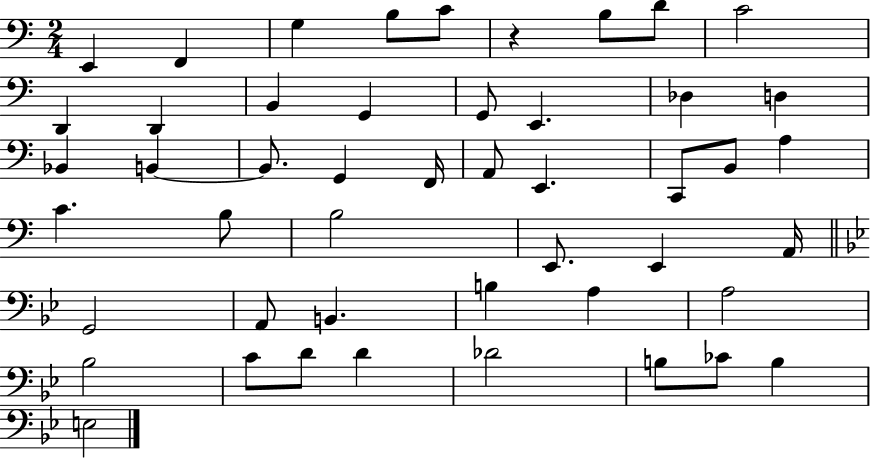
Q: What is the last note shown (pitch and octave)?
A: E3